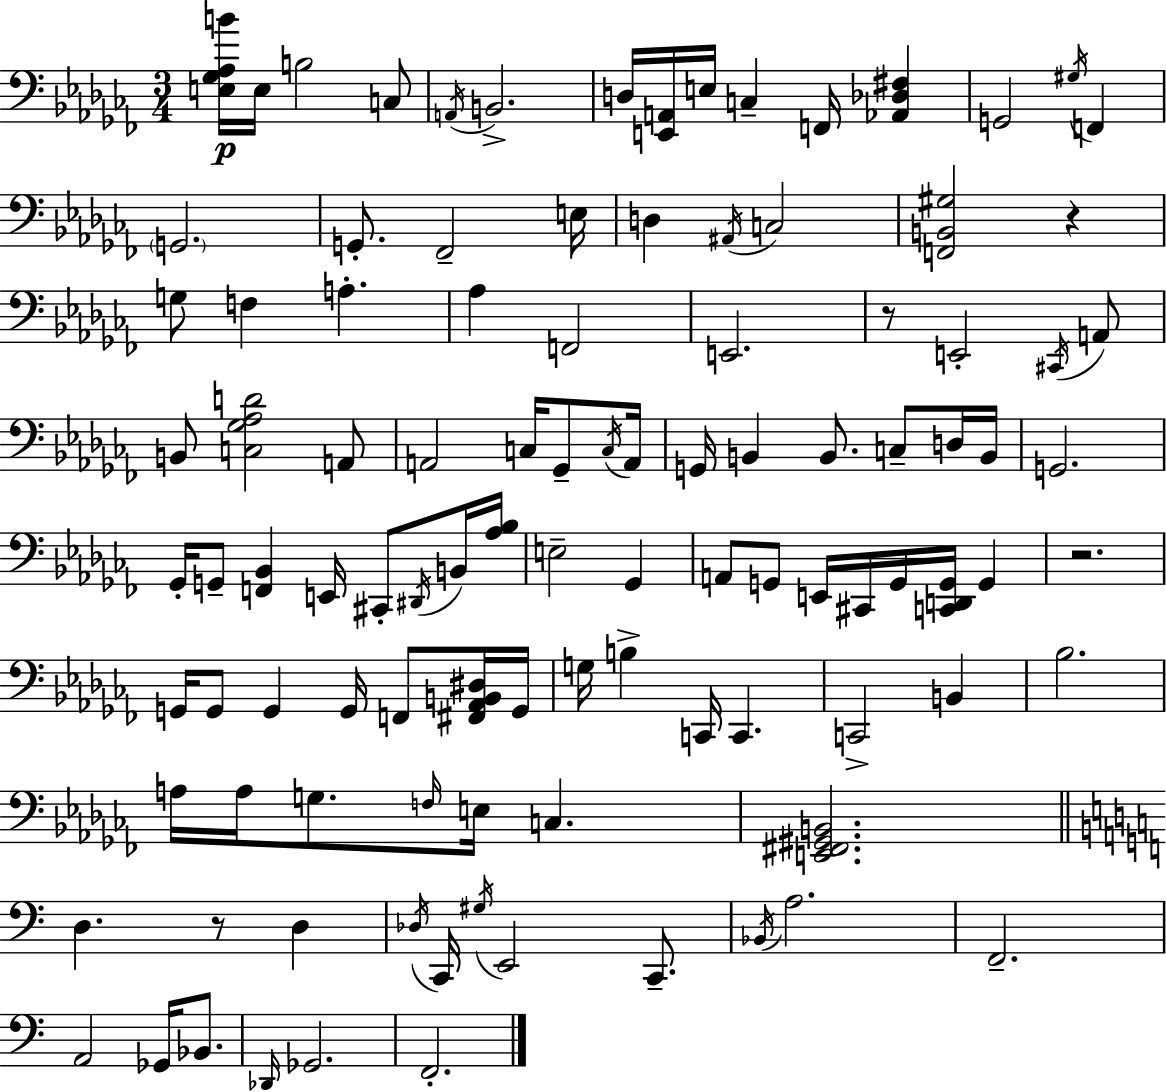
[E3,Gb3,Ab3,B4]/s E3/s B3/h C3/e {A2/s} B2/h. D3/s [E2,A2]/s E3/s C3/q F2/s [Ab2,Db3,F#3]/q G2/h {G#3/s} F2/q G2/h. G2/e. Fb2/h E3/s D3/q {A#2/s} C3/h [F2,B2,G#3]/h R/q G3/e F3/q A3/q. Ab3/q F2/h E2/h. R/e E2/h {C#2/s} A2/e B2/e [C3,Gb3,Ab3,D4]/h A2/e A2/h C3/s Gb2/e {C3/s} A2/s G2/s B2/q B2/e. C3/e D3/s B2/s G2/h. Gb2/s G2/e [F2,Bb2]/q E2/s C#2/e {D#2/s} B2/s [Ab3,Bb3]/s E3/h Gb2/q A2/e G2/e E2/s C#2/s G2/s [C2,D2,G2]/s G2/q R/h. G2/s G2/e G2/q G2/s F2/e [F#2,Ab2,B2,D#3]/s G2/s G3/s B3/q C2/s C2/q. C2/h B2/q Bb3/h. A3/s A3/s G3/e. {F3/s} E3/s C3/q. [E2,F#2,G#2,B2]/h. D3/q. R/e D3/q {Db3/s} C2/s {G#3/s} E2/h C2/e. {Bb2/s} A3/h. F2/h. A2/h Gb2/s Bb2/e. {Db2/s} Gb2/h. F2/h.